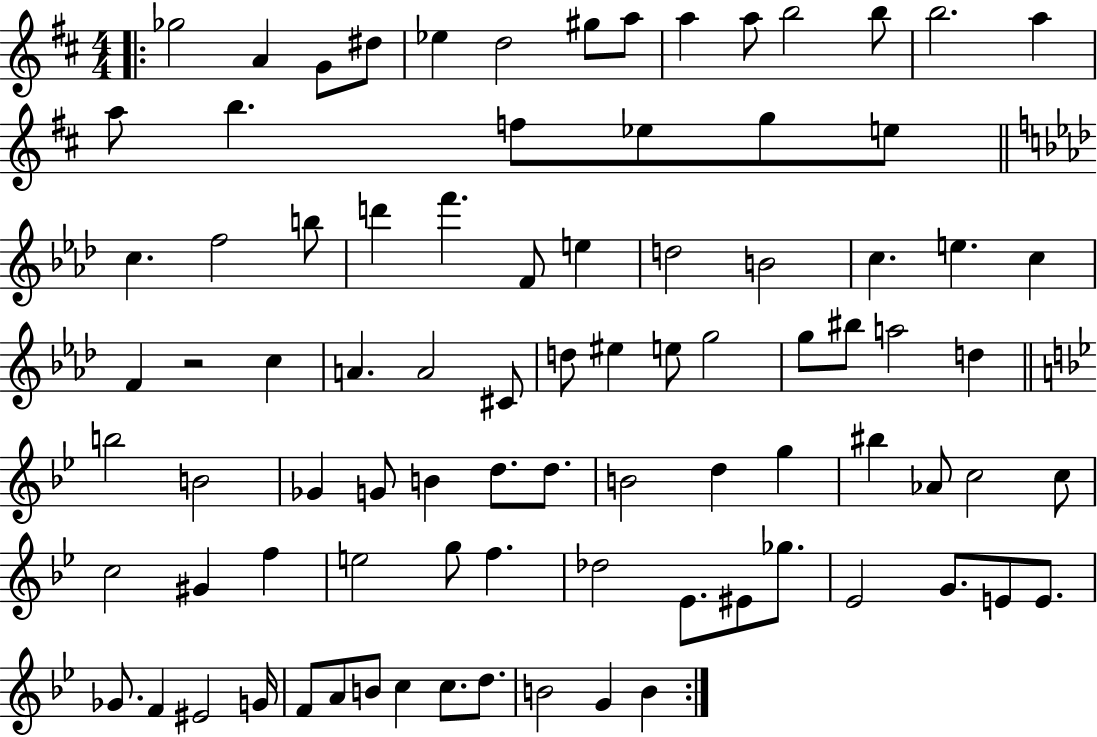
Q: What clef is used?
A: treble